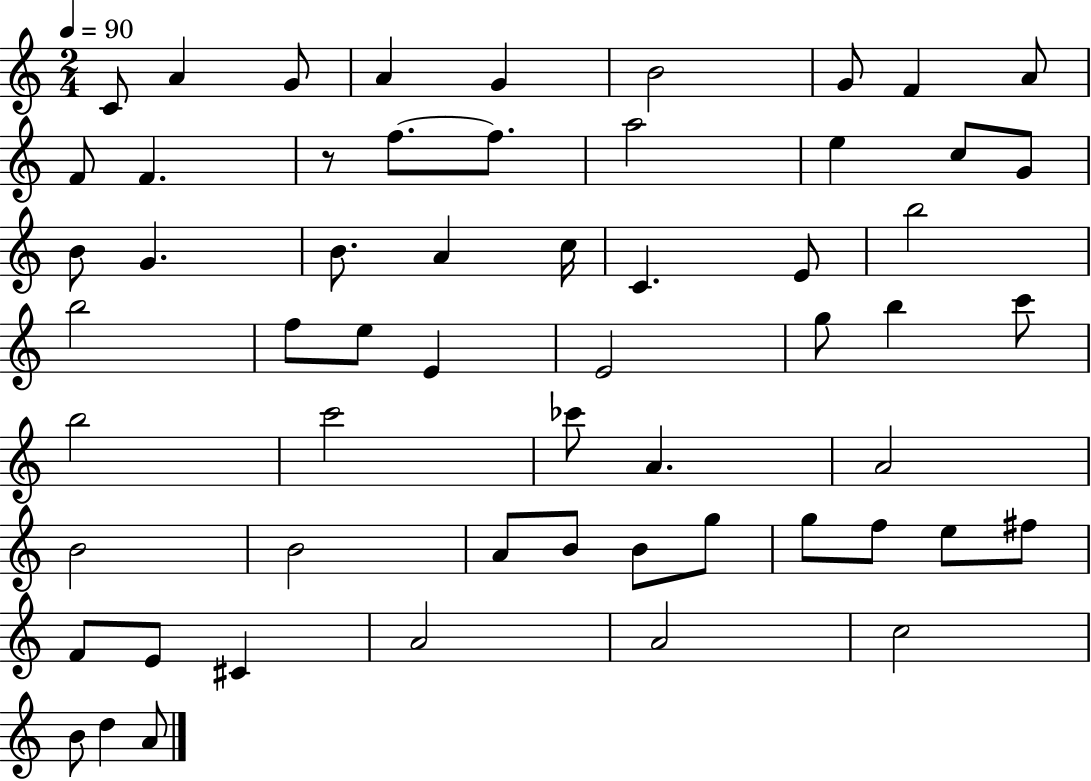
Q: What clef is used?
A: treble